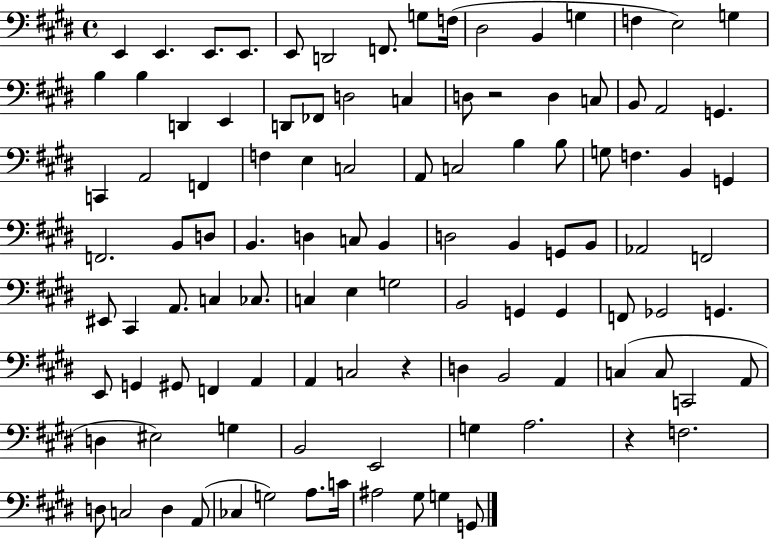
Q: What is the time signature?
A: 4/4